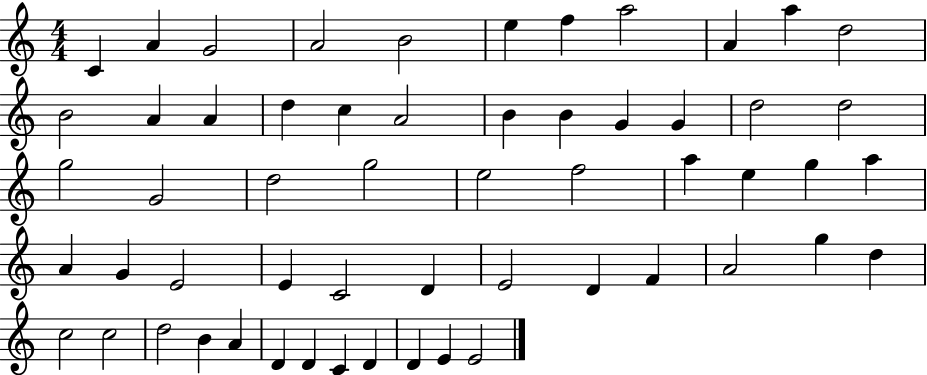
C4/q A4/q G4/h A4/h B4/h E5/q F5/q A5/h A4/q A5/q D5/h B4/h A4/q A4/q D5/q C5/q A4/h B4/q B4/q G4/q G4/q D5/h D5/h G5/h G4/h D5/h G5/h E5/h F5/h A5/q E5/q G5/q A5/q A4/q G4/q E4/h E4/q C4/h D4/q E4/h D4/q F4/q A4/h G5/q D5/q C5/h C5/h D5/h B4/q A4/q D4/q D4/q C4/q D4/q D4/q E4/q E4/h